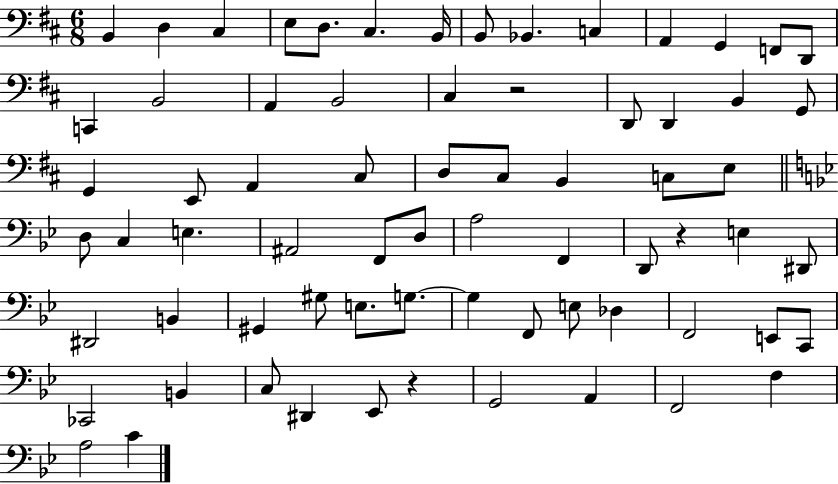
{
  \clef bass
  \numericTimeSignature
  \time 6/8
  \key d \major
  b,4 d4 cis4 | e8 d8. cis4. b,16 | b,8 bes,4. c4 | a,4 g,4 f,8 d,8 | \break c,4 b,2 | a,4 b,2 | cis4 r2 | d,8 d,4 b,4 g,8 | \break g,4 e,8 a,4 cis8 | d8 cis8 b,4 c8 e8 | \bar "||" \break \key bes \major d8 c4 e4. | ais,2 f,8 d8 | a2 f,4 | d,8 r4 e4 dis,8 | \break dis,2 b,4 | gis,4 gis8 e8. g8.~ | g4 f,8 e8 des4 | f,2 e,8 c,8 | \break ces,2 b,4 | c8 dis,4 ees,8 r4 | g,2 a,4 | f,2 f4 | \break a2 c'4 | \bar "|."
}